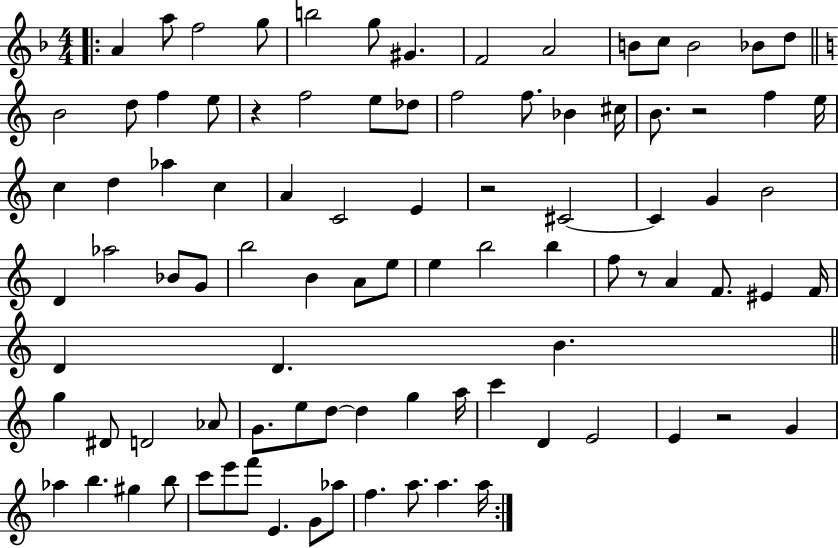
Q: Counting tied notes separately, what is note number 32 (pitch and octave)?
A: C5